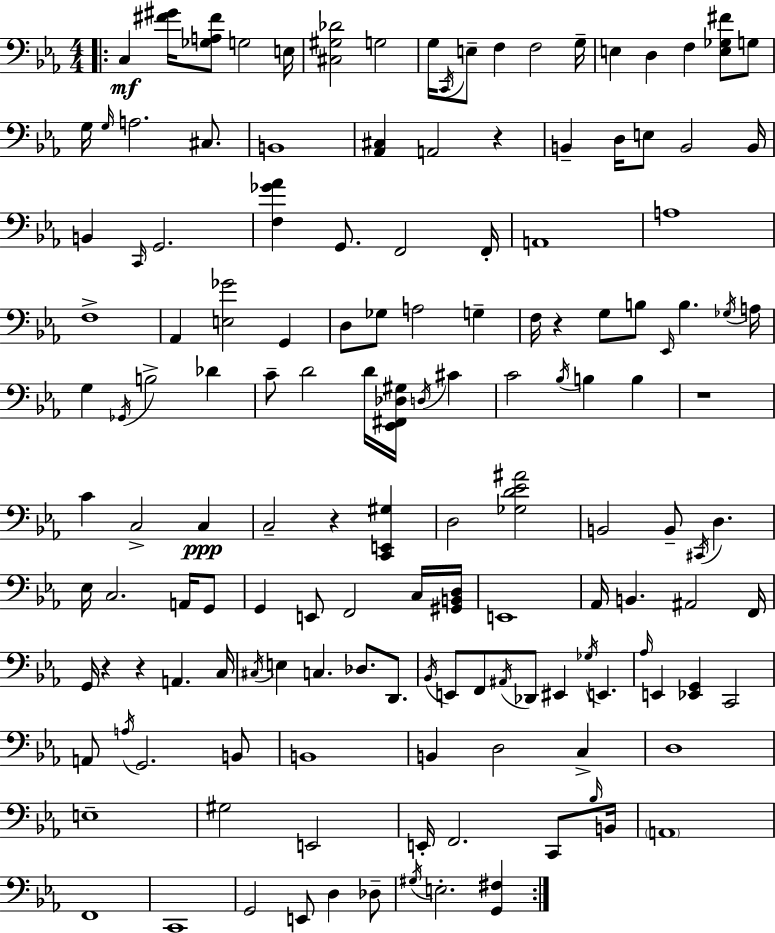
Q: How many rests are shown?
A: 6